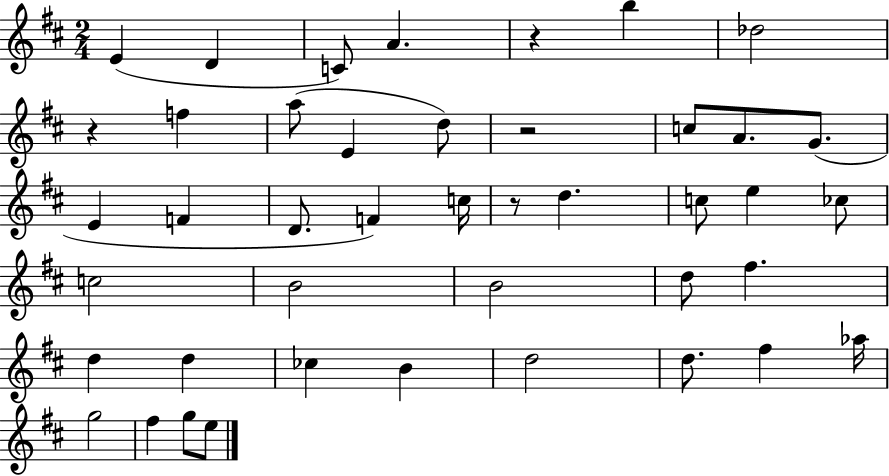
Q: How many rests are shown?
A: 4